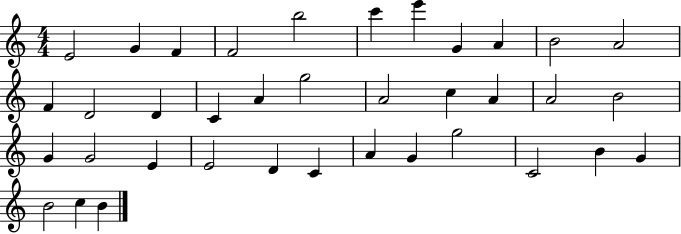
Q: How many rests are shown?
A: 0